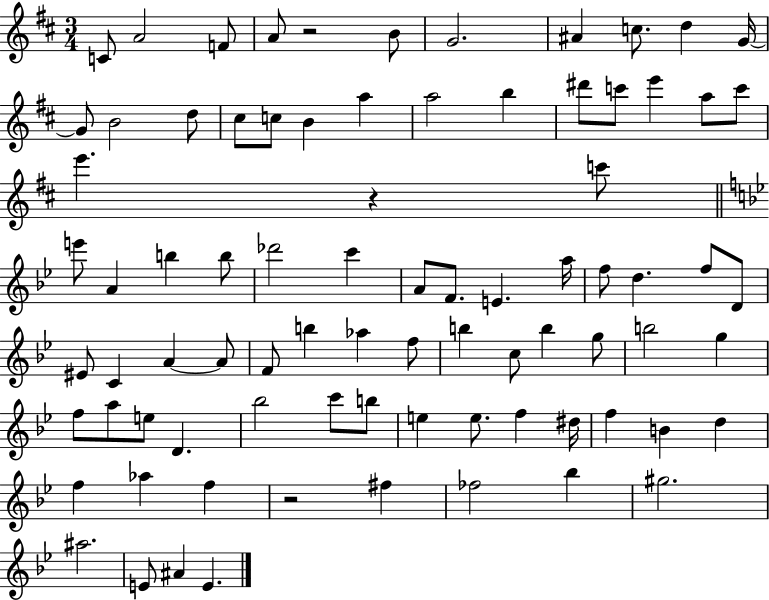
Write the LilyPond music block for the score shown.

{
  \clef treble
  \numericTimeSignature
  \time 3/4
  \key d \major
  c'8 a'2 f'8 | a'8 r2 b'8 | g'2. | ais'4 c''8. d''4 g'16~ | \break g'8 b'2 d''8 | cis''8 c''8 b'4 a''4 | a''2 b''4 | dis'''8 c'''8 e'''4 a''8 c'''8 | \break e'''4. r4 c'''8 | \bar "||" \break \key g \minor e'''8 a'4 b''4 b''8 | des'''2 c'''4 | a'8 f'8. e'4. a''16 | f''8 d''4. f''8 d'8 | \break eis'8 c'4 a'4~ a'8 | f'8 b''4 aes''4 f''8 | b''4 c''8 b''4 g''8 | b''2 g''4 | \break f''8 a''8 e''8 d'4. | bes''2 c'''8 b''8 | e''4 e''8. f''4 dis''16 | f''4 b'4 d''4 | \break f''4 aes''4 f''4 | r2 fis''4 | fes''2 bes''4 | gis''2. | \break ais''2. | e'8 ais'4 e'4. | \bar "|."
}